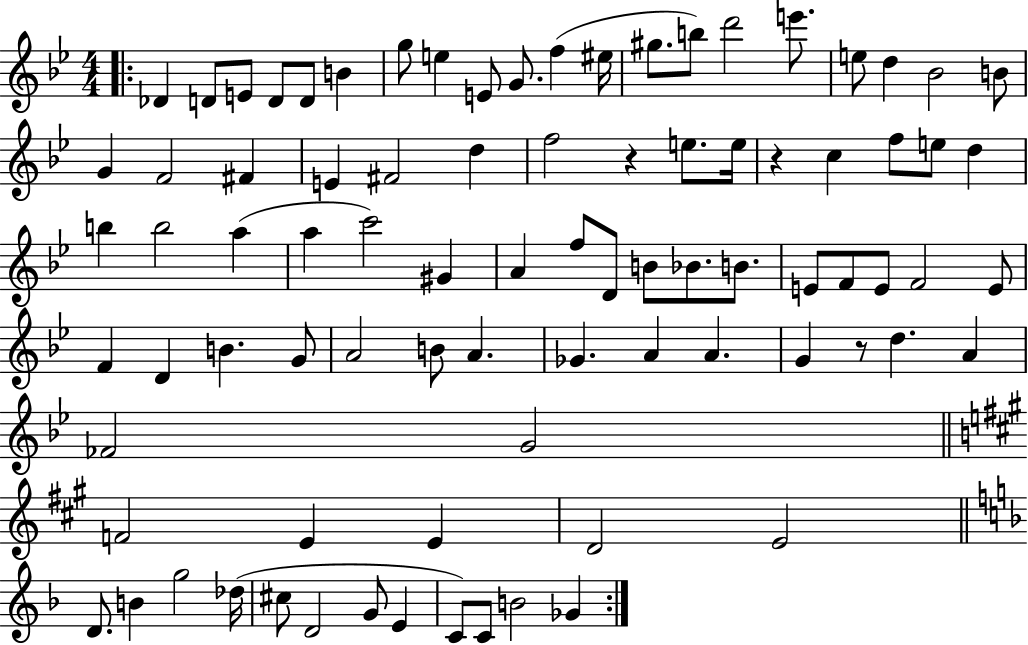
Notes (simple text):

Db4/q D4/e E4/e D4/e D4/e B4/q G5/e E5/q E4/e G4/e. F5/q E#5/s G#5/e. B5/e D6/h E6/e. E5/e D5/q Bb4/h B4/e G4/q F4/h F#4/q E4/q F#4/h D5/q F5/h R/q E5/e. E5/s R/q C5/q F5/e E5/e D5/q B5/q B5/h A5/q A5/q C6/h G#4/q A4/q F5/e D4/e B4/e Bb4/e. B4/e. E4/e F4/e E4/e F4/h E4/e F4/q D4/q B4/q. G4/e A4/h B4/e A4/q. Gb4/q. A4/q A4/q. G4/q R/e D5/q. A4/q Fb4/h G4/h F4/h E4/q E4/q D4/h E4/h D4/e. B4/q G5/h Db5/s C#5/e D4/h G4/e E4/q C4/e C4/e B4/h Gb4/q